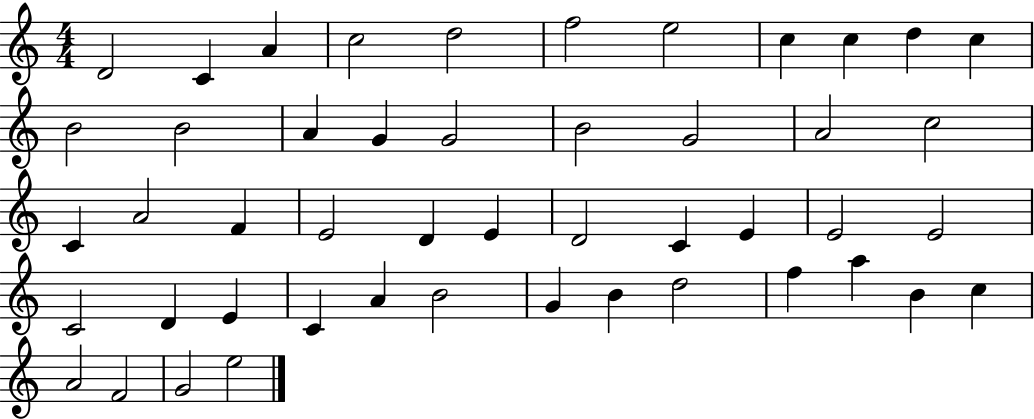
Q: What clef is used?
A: treble